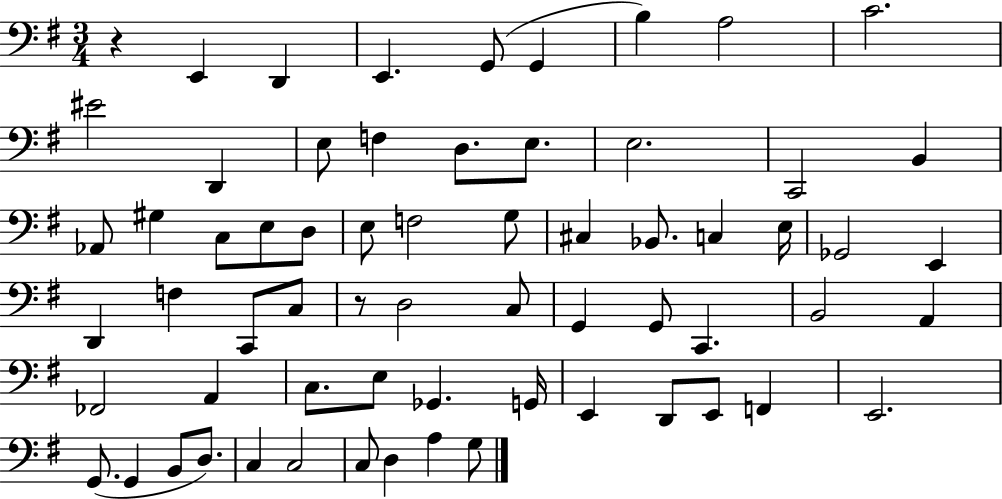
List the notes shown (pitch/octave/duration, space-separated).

R/q E2/q D2/q E2/q. G2/e G2/q B3/q A3/h C4/h. E#4/h D2/q E3/e F3/q D3/e. E3/e. E3/h. C2/h B2/q Ab2/e G#3/q C3/e E3/e D3/e E3/e F3/h G3/e C#3/q Bb2/e. C3/q E3/s Gb2/h E2/q D2/q F3/q C2/e C3/e R/e D3/h C3/e G2/q G2/e C2/q. B2/h A2/q Fb2/h A2/q C3/e. E3/e Gb2/q. G2/s E2/q D2/e E2/e F2/q E2/h. G2/e. G2/q B2/e D3/e. C3/q C3/h C3/e D3/q A3/q G3/e